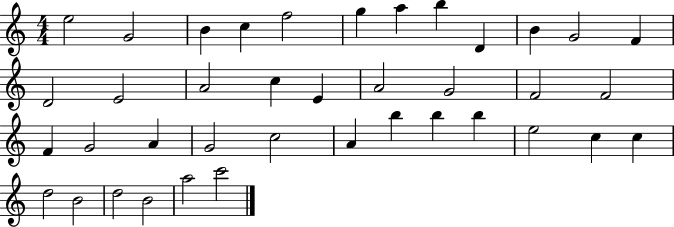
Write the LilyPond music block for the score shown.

{
  \clef treble
  \numericTimeSignature
  \time 4/4
  \key c \major
  e''2 g'2 | b'4 c''4 f''2 | g''4 a''4 b''4 d'4 | b'4 g'2 f'4 | \break d'2 e'2 | a'2 c''4 e'4 | a'2 g'2 | f'2 f'2 | \break f'4 g'2 a'4 | g'2 c''2 | a'4 b''4 b''4 b''4 | e''2 c''4 c''4 | \break d''2 b'2 | d''2 b'2 | a''2 c'''2 | \bar "|."
}